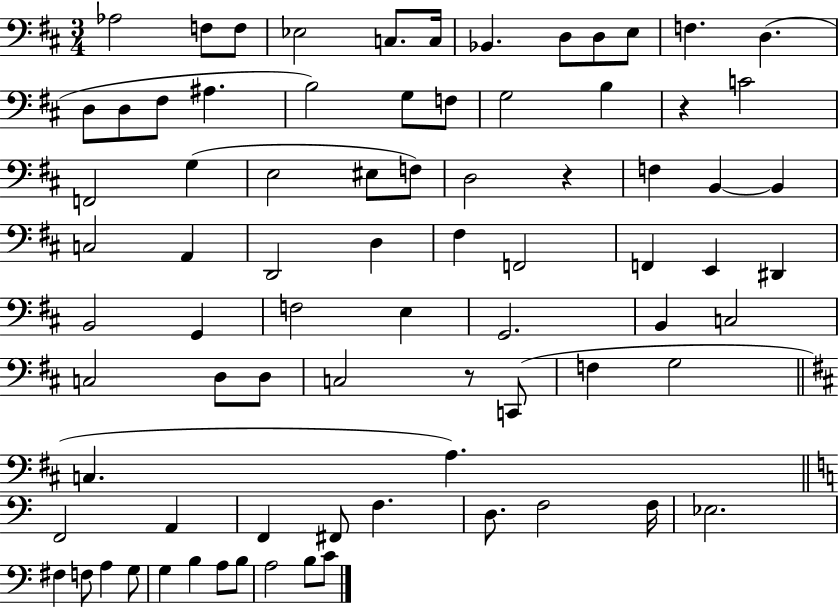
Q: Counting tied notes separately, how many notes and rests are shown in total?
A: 79